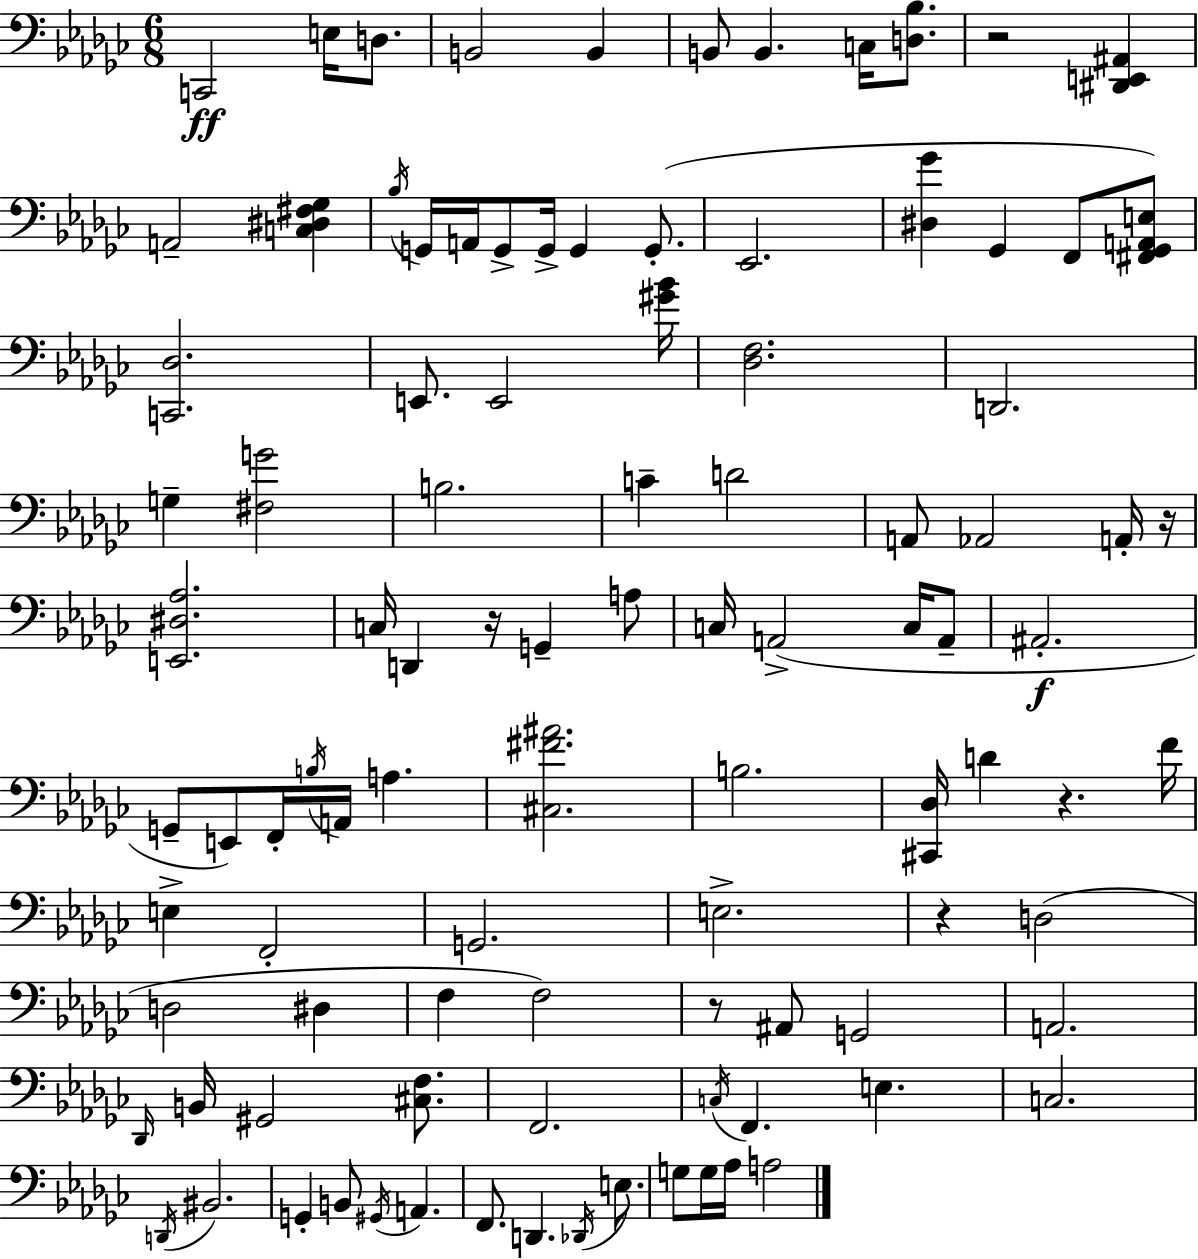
{
  \clef bass
  \numericTimeSignature
  \time 6/8
  \key ees \minor
  c,2\ff e16 d8. | b,2 b,4 | b,8 b,4. c16 <d bes>8. | r2 <dis, e, ais,>4 | \break a,2-- <c dis fis ges>4 | \acciaccatura { bes16 } g,16 a,16 g,8-> g,16-> g,4 g,8.-.( | ees,2. | <dis ges'>4 ges,4 f,8 <fis, ges, a, e>8) | \break <c, des>2. | e,8. e,2 <gis' bes'>16 | <des f>2. | d,2. | \break g4-- <fis g'>2 | b2. | c'4-- d'2 | a,8 aes,2 a,16-. r16 | \break <e, dis aes>2. | c16 d,4 r16 g,4-- a8 | c16 a,2->( c16 a,8-- | ais,2.-.\f | \break g,8-- e,8) f,16-. \acciaccatura { b16 } a,16 a4. | <cis fis' ais'>2. | b2. | <cis, des>16 d'4 r4. f'16 | \break e4-> f,2-. | g,2. | e2.-> | r4 d2( | \break d2 dis4 | f4 f2) | r8 ais,8 g,2 | a,2. | \break \grace { des,16 } b,16 gis,2 <cis f>8. | f,2. | \acciaccatura { c16 } f,4. e4. | c2. | \break \acciaccatura { d,16 } bis,2. | g,4-. b,8 \acciaccatura { gis,16 } a,4. | f,8. d,4. \acciaccatura { des,16 } e8. | g8 g16 aes16 a2 | \break \bar "|."
}